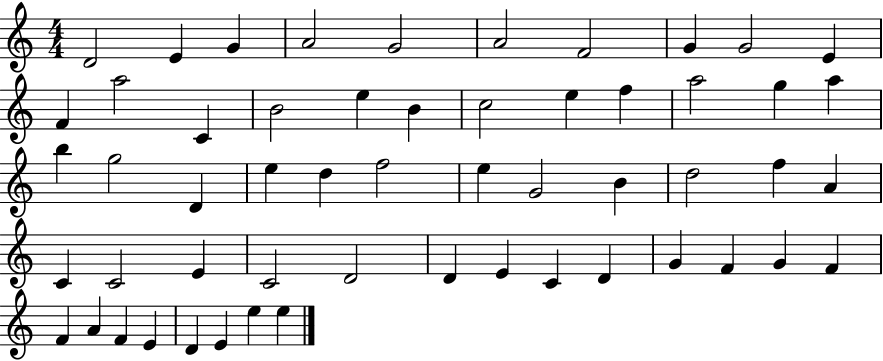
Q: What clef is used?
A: treble